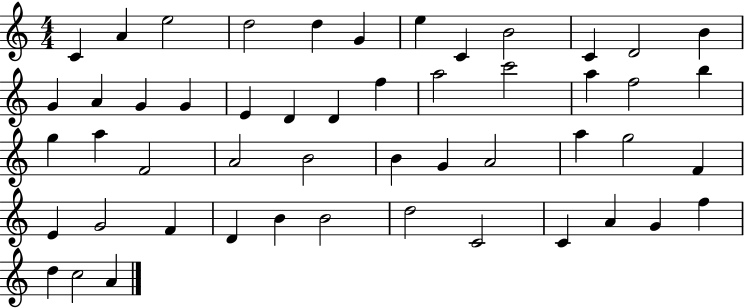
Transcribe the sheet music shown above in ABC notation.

X:1
T:
M:4/4
L:1/8
K:C
C2 A2 e4 | d4 d2 G2 | e2 C2 B4 | C2 D4 B2 |
G2 A2 G2 G2 | E2 D2 D2 f2 | a4 c'4 | a2 f4 b2 |
g2 a2 F4 | A4 B4 | B2 G2 A4 | a2 g4 F2 |
E2 G4 F2 | D2 B2 B4 | d4 C4 | C2 A2 G2 f2 |
d2 c4 A2 |]